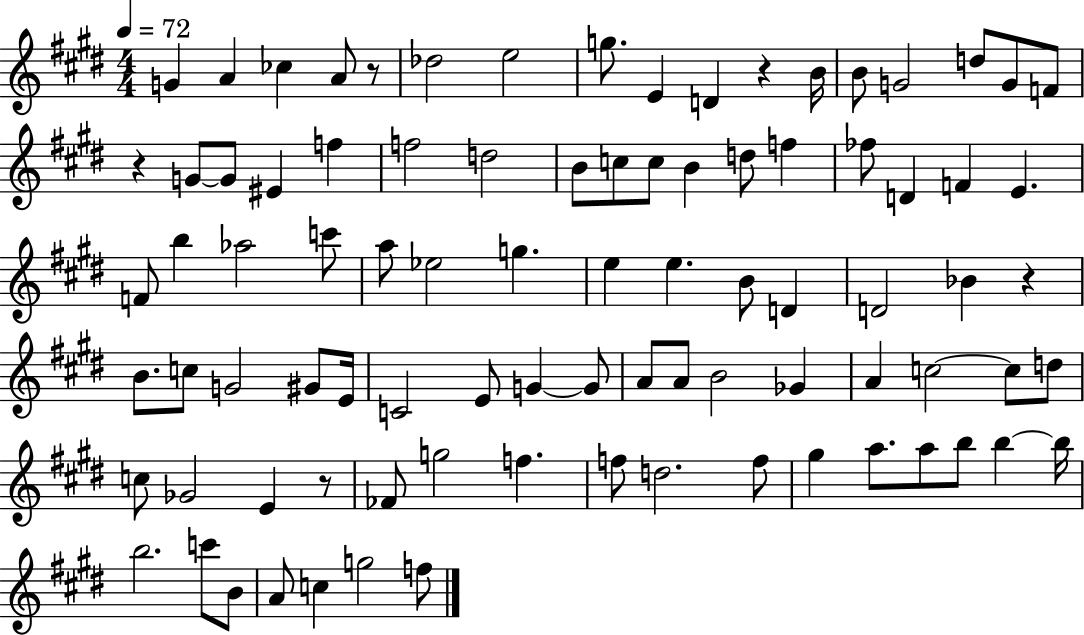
X:1
T:
M:4/4
L:1/8
Q:1/4=72
K:E
=G2 A2 _c2 A z | _d4 e4 | =g3/2 E2 =D2 z2 B/2 | B =G4 =d =G =F |
z2 =G- =G ^E2 =f2 | =f4 =d4 | B =c =c B2 =d =f2 | _f =D2 =F2 E3 |
=F b2 _a4 =c' | a _e4 =g3 | e2 e3 B =D2 | =D4 _B2 z2 |
B3/2 =c =G4 ^G E/2 | =C4 E =G2- =G | A A B4 _G2 | A2 =c4- =c =d |
=c _G4 E2 z | _F =g4 =f3 | =f =d6 =f | g2 a3/2 a b b2- b/2 |
b6 =c' B | A =c2 =g4 =f |]